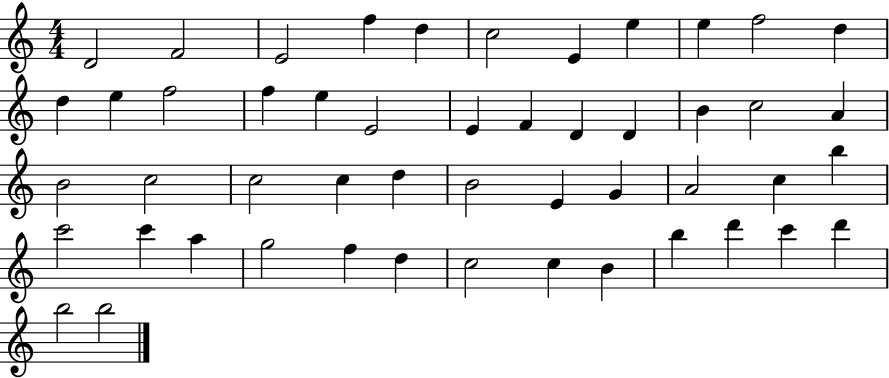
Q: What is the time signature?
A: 4/4